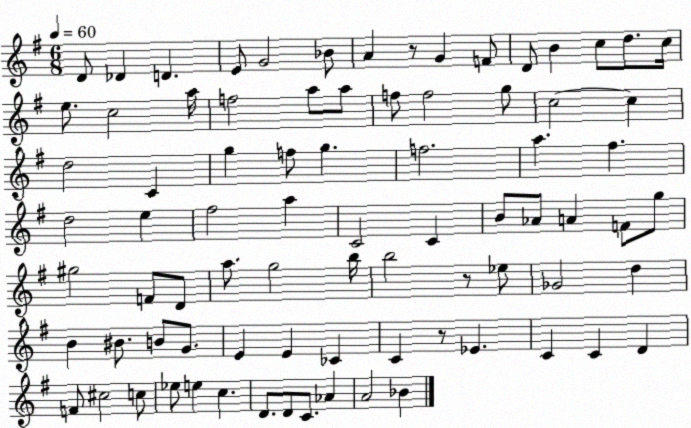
X:1
T:
M:6/8
L:1/8
Q:1/4=60
K:G
D _D2 =D3 | E G4 _B | A2 z G2 =F | D B2 c d3/2 c/2 |
e3/2 c4 a/2 | =f4 a a | =f =f4 g | c4- c2 |
d4 C2 | g2 =f g3 | =f6 | a3 f3 |
d4 e2 | f4 a2 | C4 C2 | B _A =A2 =F g |
^g4 =F D | a3/2 g4 b/2 | b4 z _e | _G4 d2 |
B2 ^B3/2 =B G3/2 | E2 E2 _C2 | C2 z _E3 | C2 C2 D2 |
=F ^c4 =c | _e =e2 c3 | D3/2 D C3/2 _A2 | A4 _B2 |]